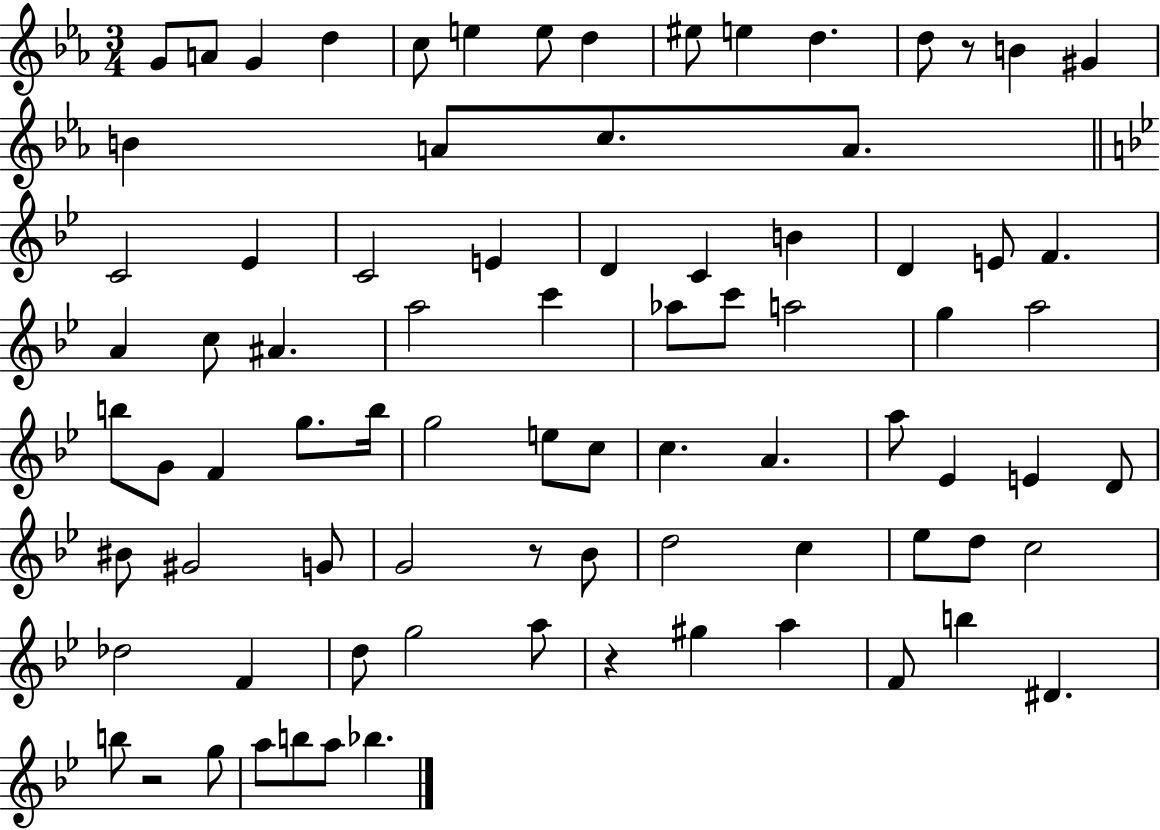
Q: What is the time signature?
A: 3/4